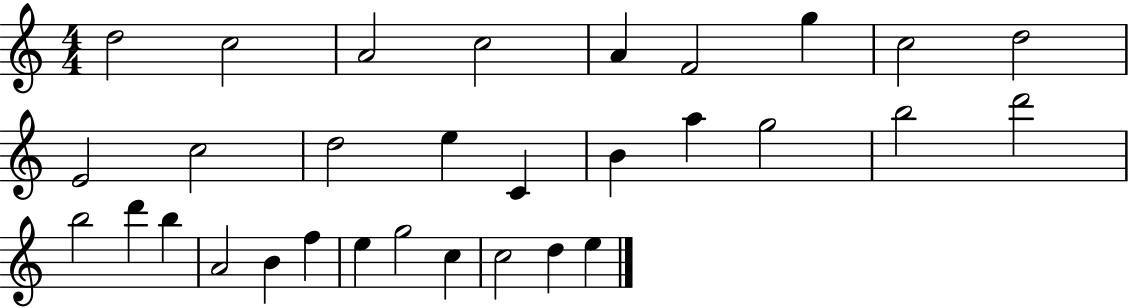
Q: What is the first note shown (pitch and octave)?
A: D5